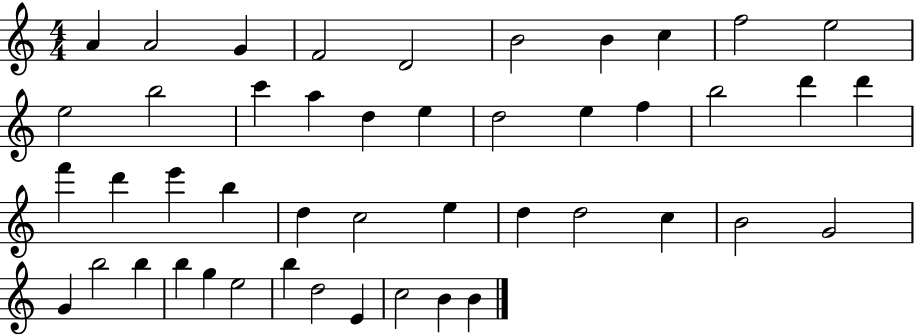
{
  \clef treble
  \numericTimeSignature
  \time 4/4
  \key c \major
  a'4 a'2 g'4 | f'2 d'2 | b'2 b'4 c''4 | f''2 e''2 | \break e''2 b''2 | c'''4 a''4 d''4 e''4 | d''2 e''4 f''4 | b''2 d'''4 d'''4 | \break f'''4 d'''4 e'''4 b''4 | d''4 c''2 e''4 | d''4 d''2 c''4 | b'2 g'2 | \break g'4 b''2 b''4 | b''4 g''4 e''2 | b''4 d''2 e'4 | c''2 b'4 b'4 | \break \bar "|."
}